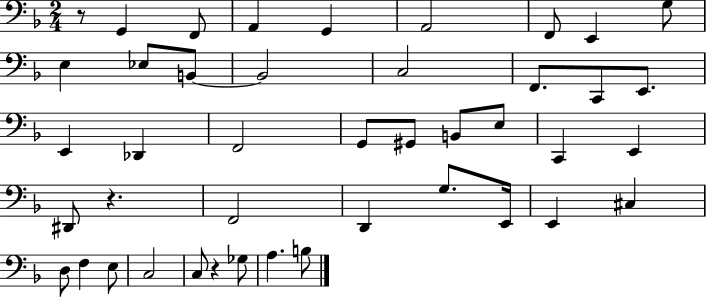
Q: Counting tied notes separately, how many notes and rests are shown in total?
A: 43